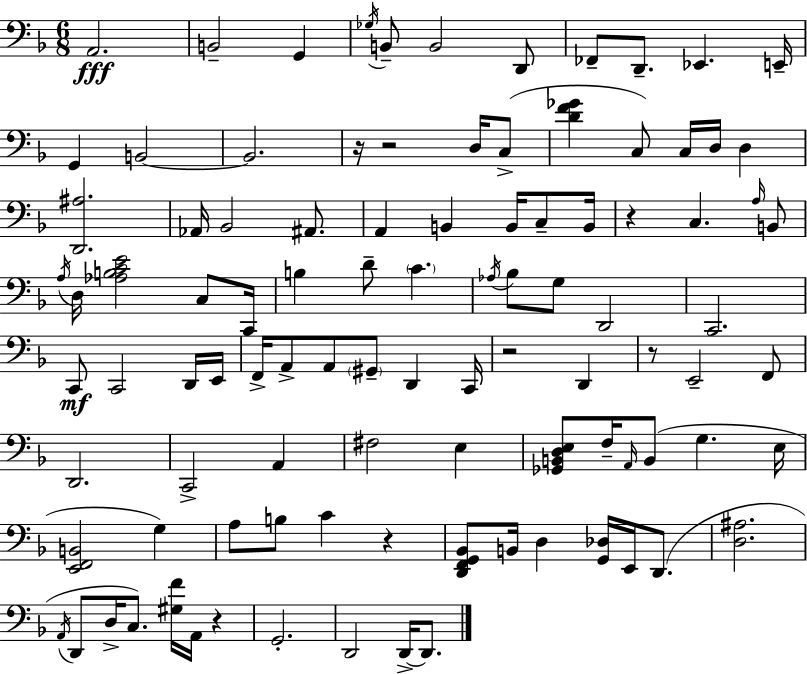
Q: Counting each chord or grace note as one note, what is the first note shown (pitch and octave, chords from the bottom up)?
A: A2